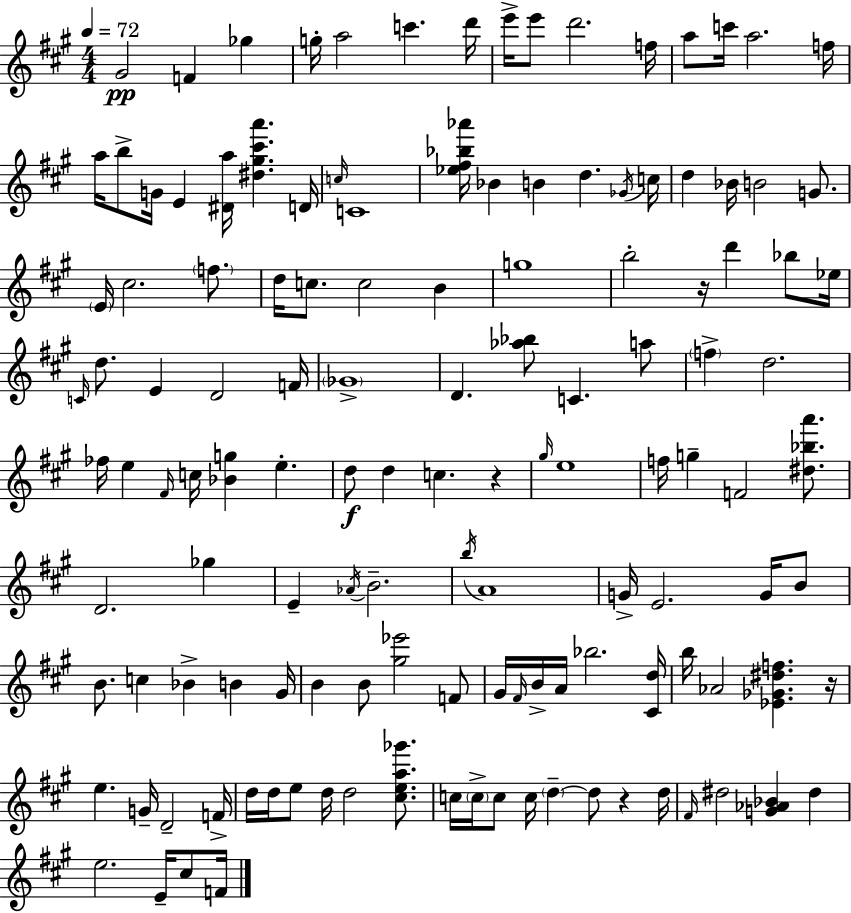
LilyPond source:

{
  \clef treble
  \numericTimeSignature
  \time 4/4
  \key a \major
  \tempo 4 = 72
  gis'2\pp f'4 ges''4 | g''16-. a''2 c'''4. d'''16 | e'''16-> e'''8 d'''2. f''16 | a''8 c'''16 a''2. f''16 | \break a''16 b''8-> g'16 e'4 <dis' a''>16 <dis'' gis'' cis''' a'''>4. d'16 | \grace { c''16 } c'1 | <ees'' fis'' bes'' aes'''>16 bes'4 b'4 d''4. \acciaccatura { ges'16 } c''16 | d''4 bes'16 b'2 g'8. | \break \parenthesize e'16 cis''2. \parenthesize f''8. | d''16 c''8. c''2 b'4 | g''1 | b''2-. r16 d'''4 bes''8 ees''16 | \break \grace { c'16 } d''8. e'4 d'2 f'16 | \parenthesize ges'1-> | d'4. <aes'' bes''>8 c'4. a''8 | \parenthesize f''4-> d''2. | \break fes''16 e''4 \grace { fis'16 } c''16 <bes' g''>4 e''4.-. | d''8\f d''4 c''4. r4 | \grace { gis''16 } e''1 | f''16 g''4-- f'2 <dis'' bes'' a'''>8. | \break d'2. ges''4 | e'4-- \acciaccatura { aes'16 } b'2.-- | \acciaccatura { b''16 } a'1 | g'16-> e'2. g'16 b'8 | \break b'8. c''4 bes'4-> b'4 gis'16 | b'4 b'8 <gis'' ees'''>2 f'8 | gis'16 \grace { fis'16 } b'16-> a'16 bes''2. <cis' d''>16 | b''16 aes'2 <ees' ges' dis'' f''>4. r16 | \break e''4. g'16-- d'2-- f'16-> | d''16 d''16 e''8 d''16 d''2 <cis'' e'' a'' ges'''>8. | c''16 \parenthesize c''16-> c''8 c''16 \parenthesize d''4--~ d''8 r4 d''16 | \grace { fis'16 } dis''2 <g' aes' bes'>4 dis''4 | \break e''2. e'16-- cis''8 f'16 | \bar "|."
}